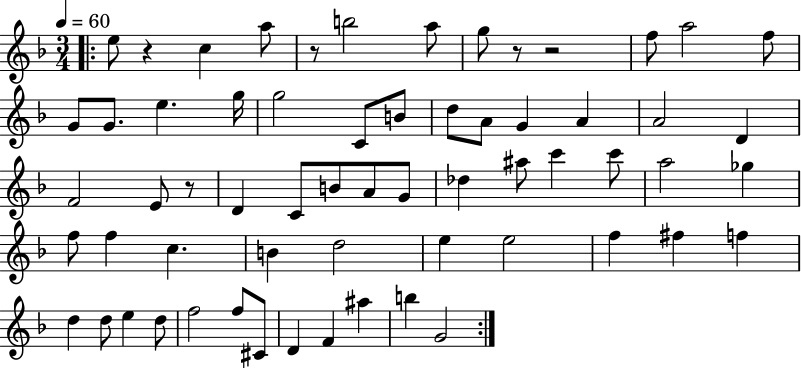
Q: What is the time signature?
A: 3/4